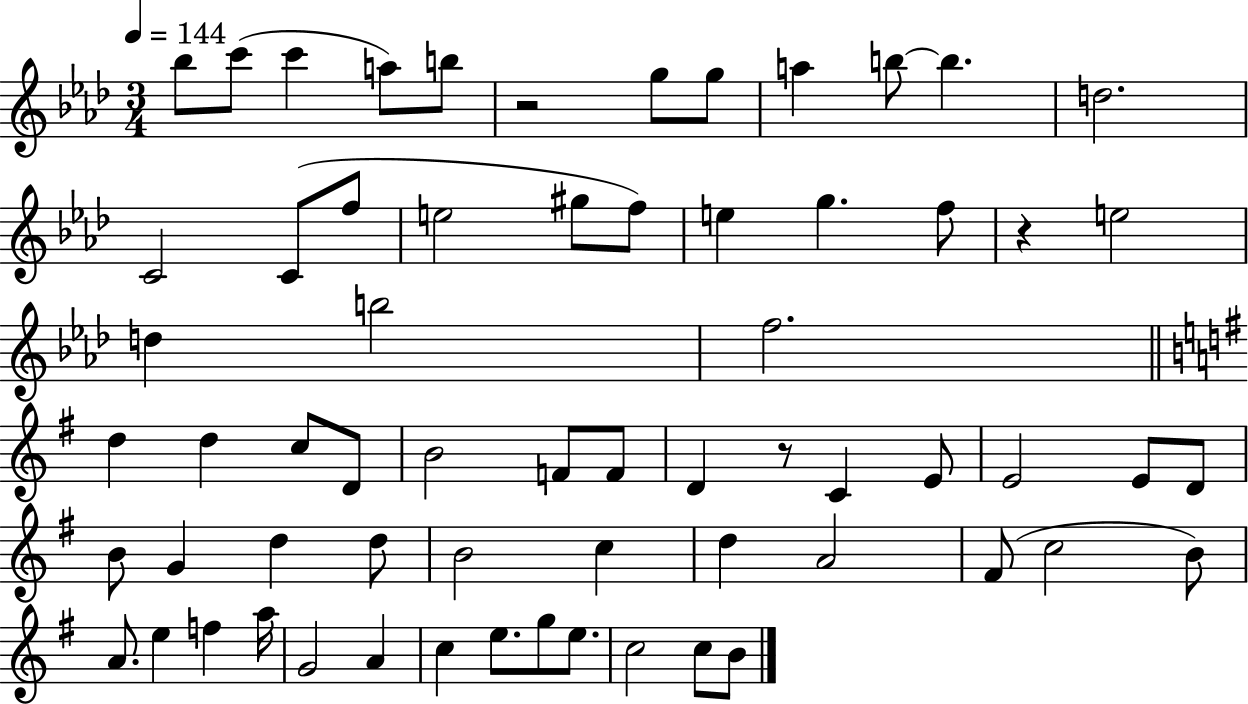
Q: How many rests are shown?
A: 3